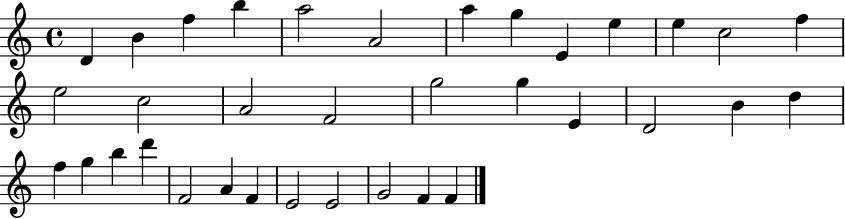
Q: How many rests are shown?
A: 0